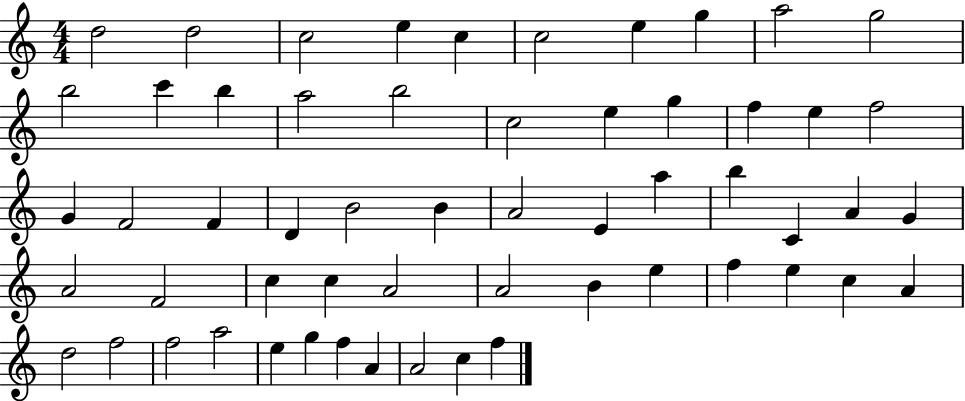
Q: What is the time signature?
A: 4/4